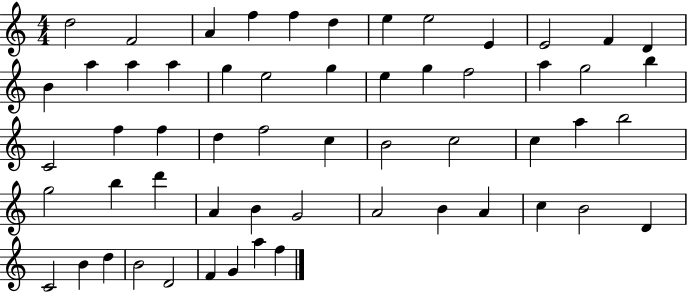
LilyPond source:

{
  \clef treble
  \numericTimeSignature
  \time 4/4
  \key c \major
  d''2 f'2 | a'4 f''4 f''4 d''4 | e''4 e''2 e'4 | e'2 f'4 d'4 | \break b'4 a''4 a''4 a''4 | g''4 e''2 g''4 | e''4 g''4 f''2 | a''4 g''2 b''4 | \break c'2 f''4 f''4 | d''4 f''2 c''4 | b'2 c''2 | c''4 a''4 b''2 | \break g''2 b''4 d'''4 | a'4 b'4 g'2 | a'2 b'4 a'4 | c''4 b'2 d'4 | \break c'2 b'4 d''4 | b'2 d'2 | f'4 g'4 a''4 f''4 | \bar "|."
}